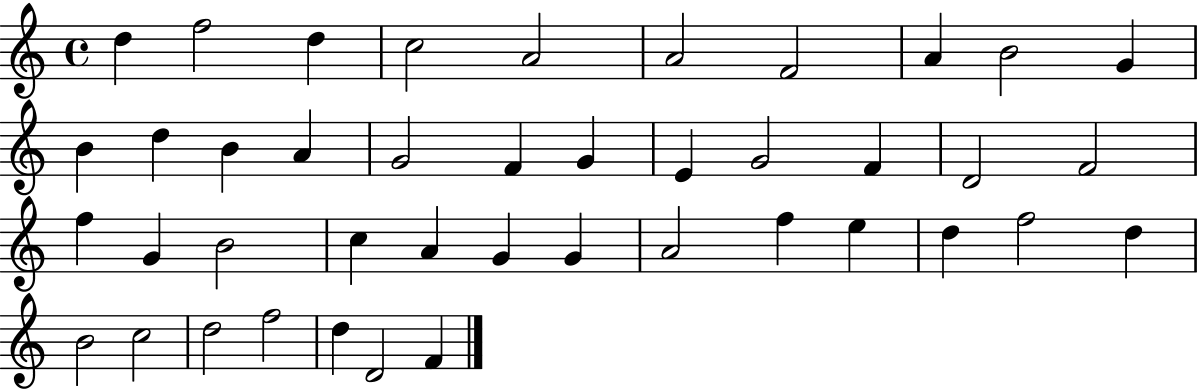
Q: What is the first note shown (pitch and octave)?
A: D5